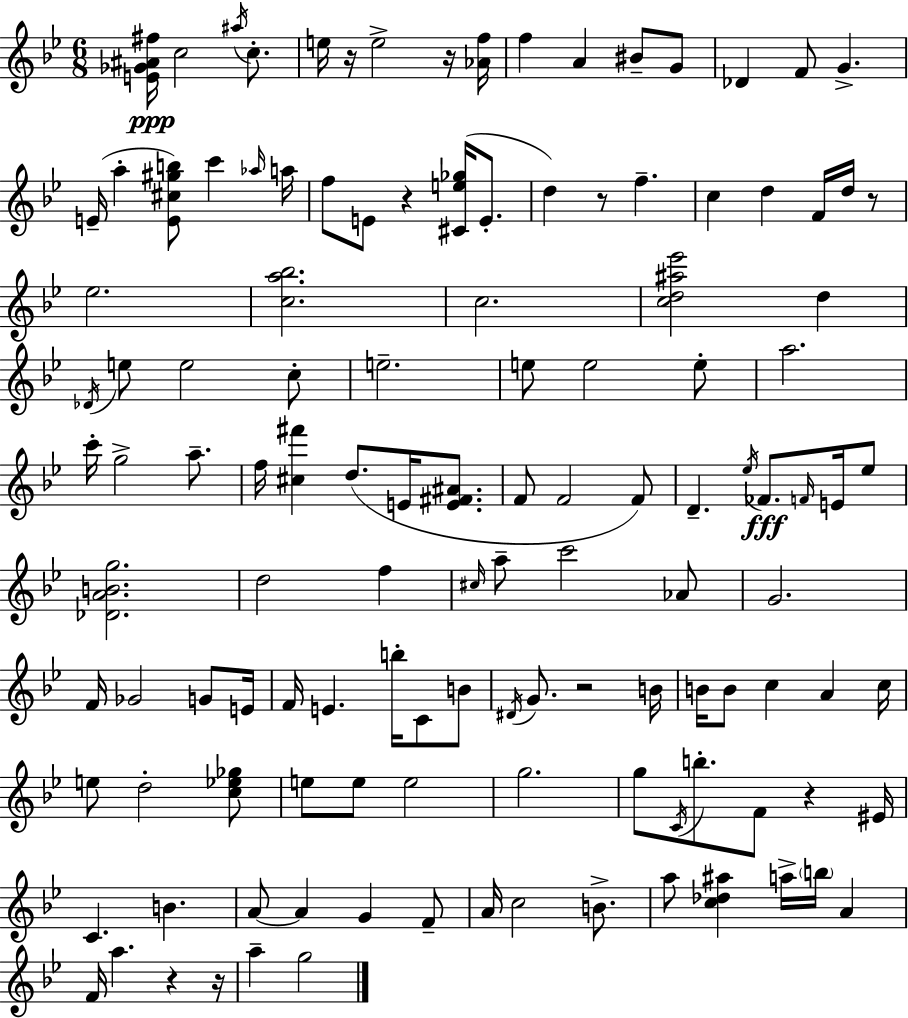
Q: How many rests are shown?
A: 9